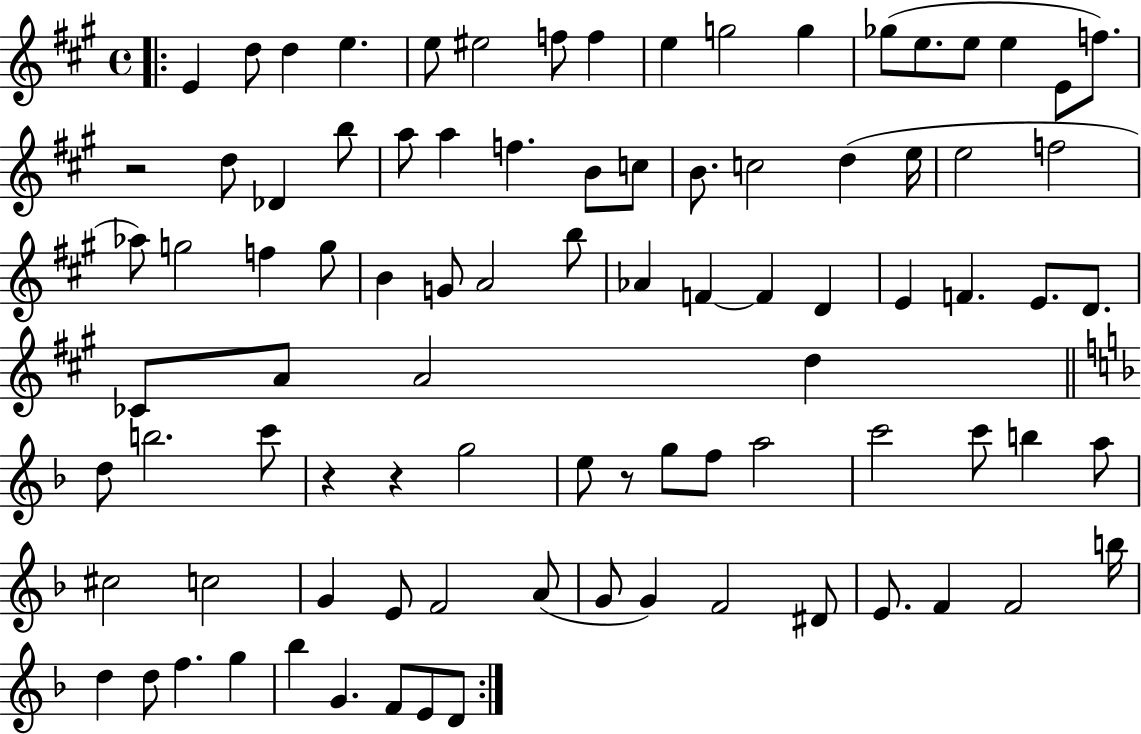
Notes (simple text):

E4/q D5/e D5/q E5/q. E5/e E#5/h F5/e F5/q E5/q G5/h G5/q Gb5/e E5/e. E5/e E5/q E4/e F5/e. R/h D5/e Db4/q B5/e A5/e A5/q F5/q. B4/e C5/e B4/e. C5/h D5/q E5/s E5/h F5/h Ab5/e G5/h F5/q G5/e B4/q G4/e A4/h B5/e Ab4/q F4/q F4/q D4/q E4/q F4/q. E4/e. D4/e. Cb4/e A4/e A4/h D5/q D5/e B5/h. C6/e R/q R/q G5/h E5/e R/e G5/e F5/e A5/h C6/h C6/e B5/q A5/e C#5/h C5/h G4/q E4/e F4/h A4/e G4/e G4/q F4/h D#4/e E4/e. F4/q F4/h B5/s D5/q D5/e F5/q. G5/q Bb5/q G4/q. F4/e E4/e D4/e